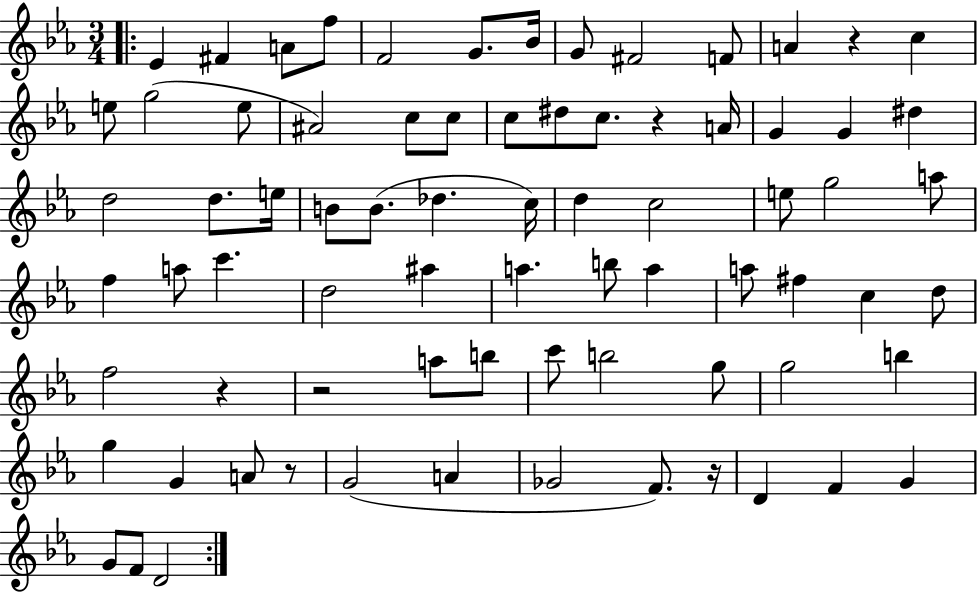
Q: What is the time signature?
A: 3/4